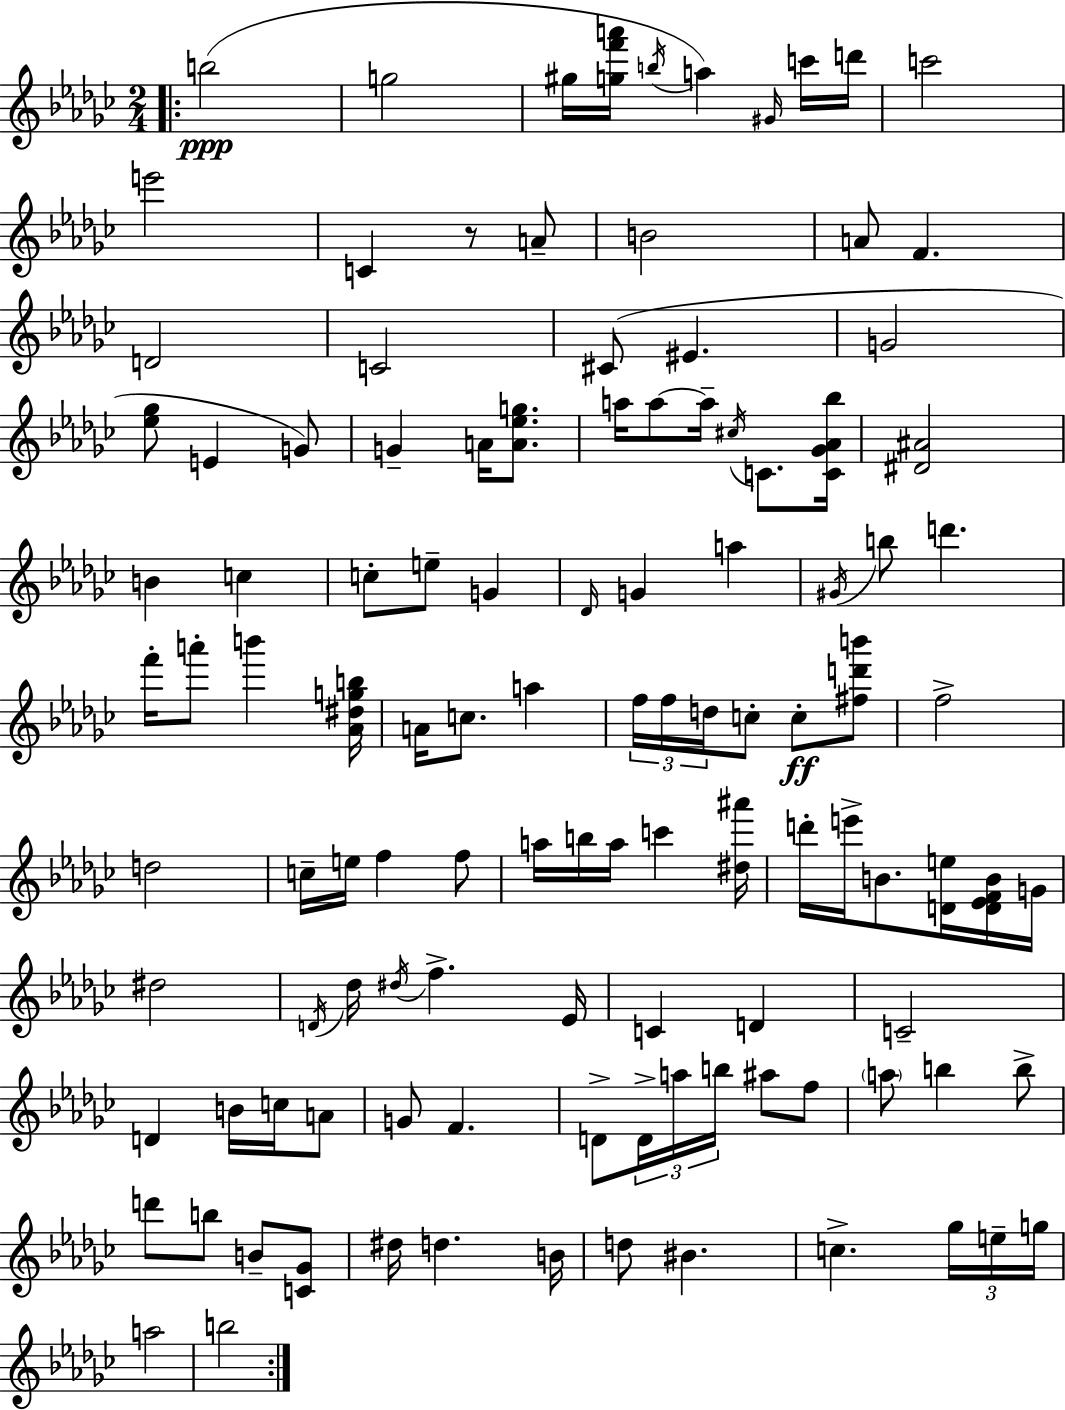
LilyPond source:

{
  \clef treble
  \numericTimeSignature
  \time 2/4
  \key ees \minor
  \repeat volta 2 { \bar ".|:" b''2(\ppp | g''2 | gis''16 <g'' f''' a'''>16 \acciaccatura { b''16 }) a''4 \grace { gis'16 } c'''16 d'''16 | c'''2 | \break e'''2 | c'4 r8 a'8-- | b'2 | a'8 f'4. | \break d'2 | c'2 | cis'8( eis'4. | g'2 | \break <ees'' ges''>8 e'4 g'8) | g'4-- a'16 <a' ees'' g''>8. | a''16 a''8~ a''16-- \acciaccatura { cis''16 } c'8. <c' ges' aes' bes''>16 | <dis' ais'>2 | \break b'4 c''4 | c''8-. e''8-- g'4 | \grace { des'16 } g'4 a''4 | \acciaccatura { gis'16 } b''8 d'''4. | \break f'''16-. a'''8-. b'''4 <aes' dis'' g'' b''>16 | a'16 c''8. a''4 | \tuplet 3/2 { f''16 f''16 d''16 } c''8-. c''8-.\ff <fis'' d''' b'''>8 | f''2-> | \break d''2 | c''16-- e''16 f''4 f''8 | a''16 b''16 a''16 c'''4 <dis'' ais'''>16 | d'''16-. e'''16-> b'8. <d' e''>16 <d' ees' f' b'>16 g'16 | \break dis''2 | \acciaccatura { d'16 } des''16 \acciaccatura { dis''16 } f''4.-> ees'16 | c'4 d'4 | c'2-- | \break d'4 b'16 c''16 a'8 | g'8 f'4. | d'8-> \tuplet 3/2 { d'16-> a''16 b''16 } ais''8 f''8 | \parenthesize a''8 b''4 b''8-> | \break d'''8 b''8 b'8-- <c' ges'>8 | dis''16 d''4. b'16 | d''8 bis'4. | c''4.-> \tuplet 3/2 { ges''16 e''16-- g''16 } | \break a''2 | b''2 | }
}